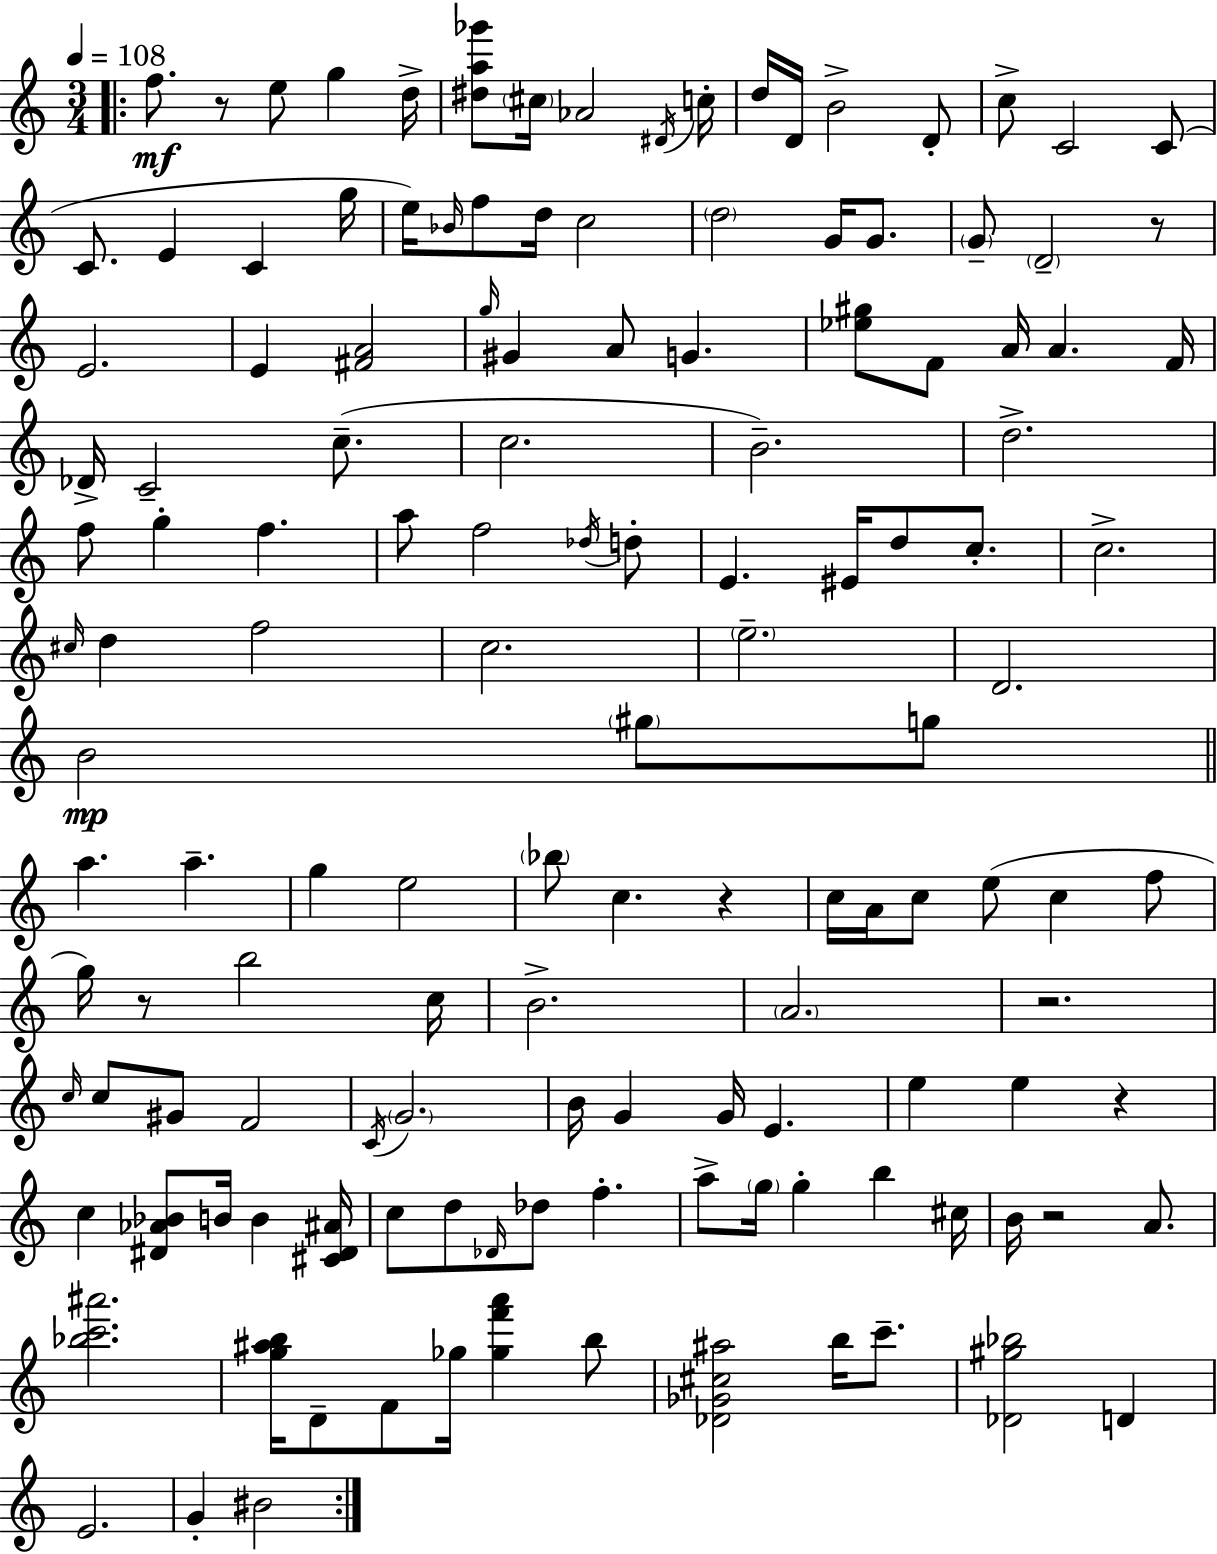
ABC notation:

X:1
T:
M:3/4
L:1/8
Q:1/4=108
K:C
|: !mf!f3/2 z e g2 !accent!d/2 | [^da_g'] ^c/2 _A4 {/^D/2} .=c/2 | d/2 D/2 !accent!B4 .D | !accent!c C4 (C |
C3/2 E2 C2 g/2 | e/2) {_B/2} f d/2 c4 | d4 G/2 G3/2 | !tenuto!G !tenuto!D4 z |
E6 | E2 [^FA]4 | {g/2} ^G2 A =G3 | [_e^g] F A/2 A3 F/2 |
!accent!_D/2 !tenuto!C4 (!tenuto!c3/2 | c6 | !tenuto!B6) | !accent!d6 |
f .g2 f3 | a f4 {/_d/2} .=d | E3 ^E/2 d .c3/2 | !accent!c6 |
{^c/2} d2 f4 | c6 | !tenuto!e6 | D6 |
!mp!B4 ^g =g ||
K:C
a3 !tenuto!a3 | g2 e4 | _b c3 z2 | c/2 A/2 c (e c2 f |
g/2) z b4 c/2 | !accent!B6 | A6 | z6 |
{c/2} c ^G F4 | {/C/2} G6 | B/2 G2 G/2 E3 | e2 e2 z2 |
c2 [^D_A_B] =B/2 =B2 [^C^D^A]/2 | c d {_D/2} _d .f3 | !accent!a g/2 .g2 b2 ^c/2 | B/2 z4 A3/2 |
[_bc'^a']6 | [g^ab]/2 !tenuto!D F _g/2 [_gf'=a']2 b | [_D_G^c^a]4 b/2 !tenuto!=c'3/2 | [_D^g_b]4 =D2 |
E6 | .G2 ^B4 :|